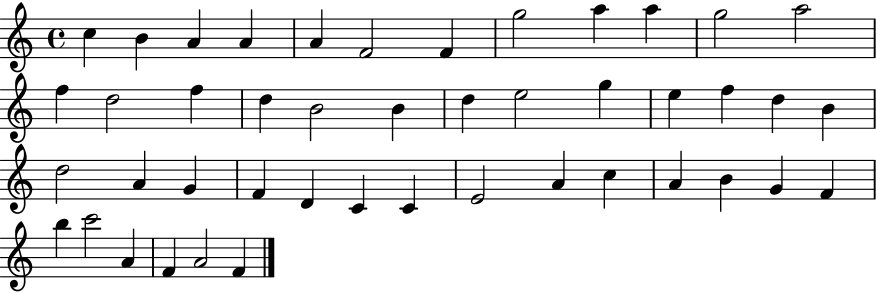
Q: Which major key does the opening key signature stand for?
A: C major